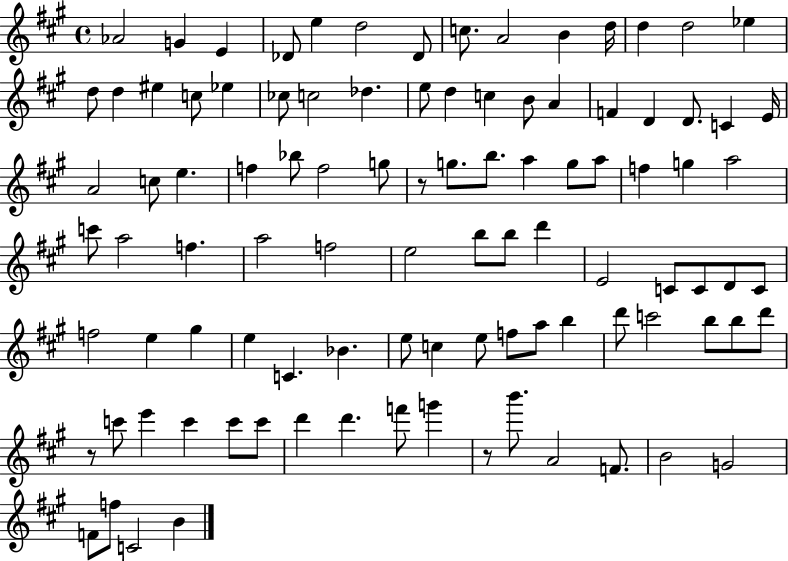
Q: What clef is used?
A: treble